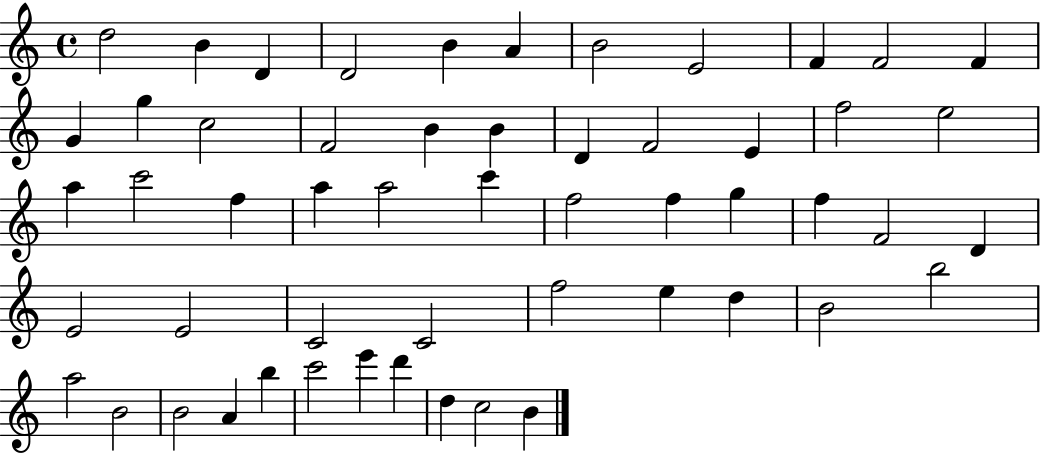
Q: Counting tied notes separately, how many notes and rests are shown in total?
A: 54